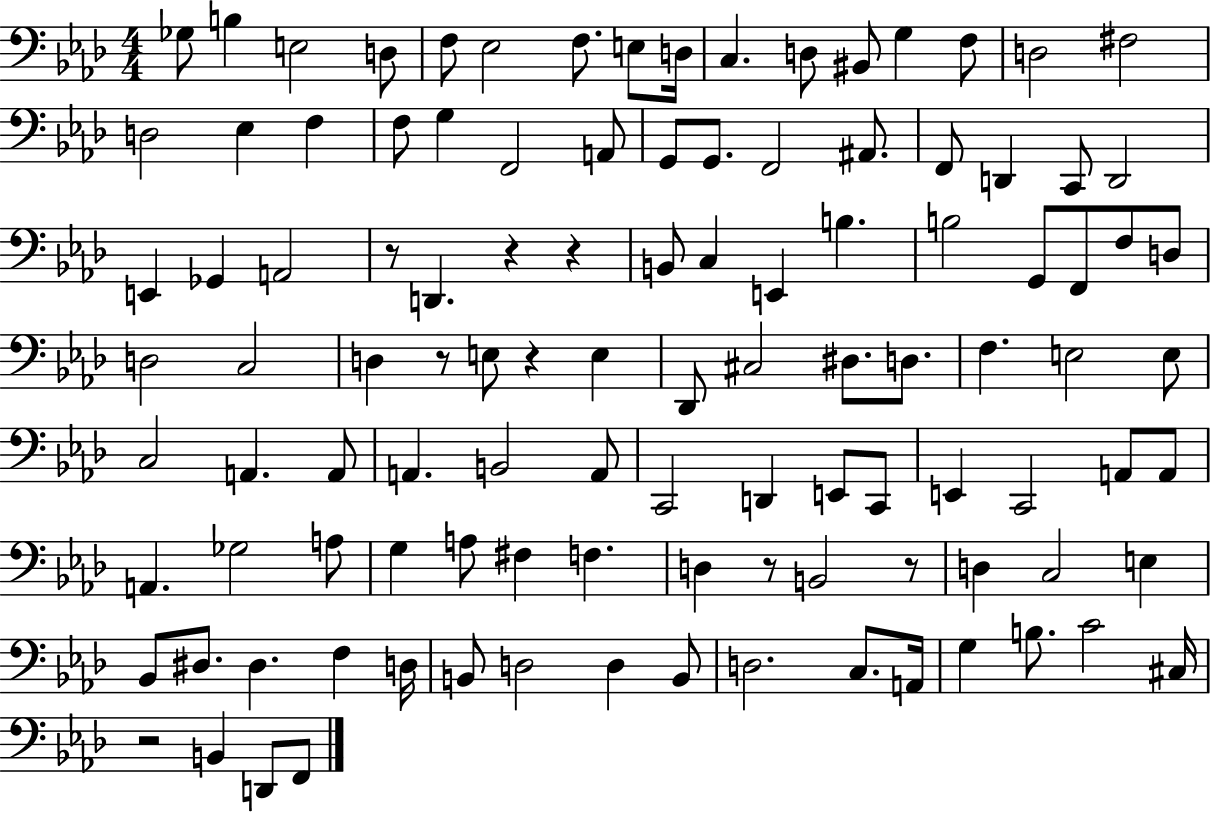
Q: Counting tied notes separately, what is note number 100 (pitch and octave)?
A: D2